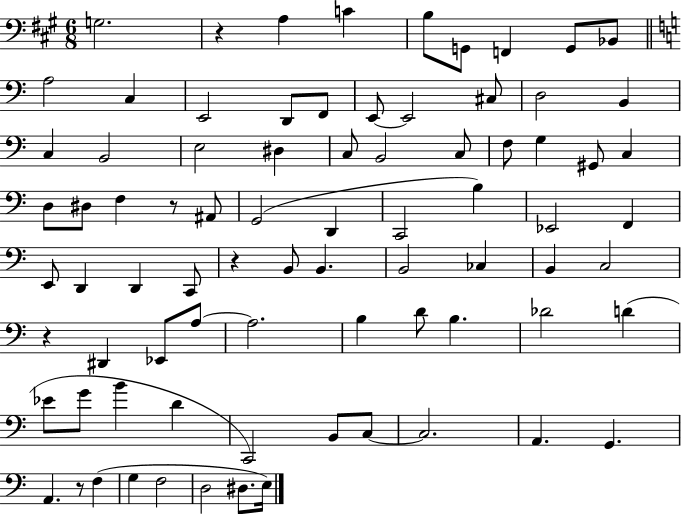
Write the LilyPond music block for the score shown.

{
  \clef bass
  \numericTimeSignature
  \time 6/8
  \key a \major
  g2. | r4 a4 c'4 | b8 g,8 f,4 g,8 bes,8 | \bar "||" \break \key c \major a2 c4 | e,2 d,8 f,8 | e,8~ e,2 cis8 | d2 b,4 | \break c4 b,2 | e2 dis4 | c8 b,2 c8 | f8 g4 gis,8 c4 | \break d8 dis8 f4 r8 ais,8 | g,2( d,4 | c,2 b4) | ees,2 f,4 | \break e,8 d,4 d,4 c,8 | r4 b,8 b,4. | b,2 ces4 | b,4 c2 | \break r4 dis,4 ees,8 a8~ | a2. | b4 d'8 b4. | des'2 d'4( | \break ees'8 g'8 b'4 d'4 | c,2) b,8 c8~ | c2. | a,4. g,4. | \break a,4. r8 f4( | g4 f2 | d2 dis8. e16) | \bar "|."
}